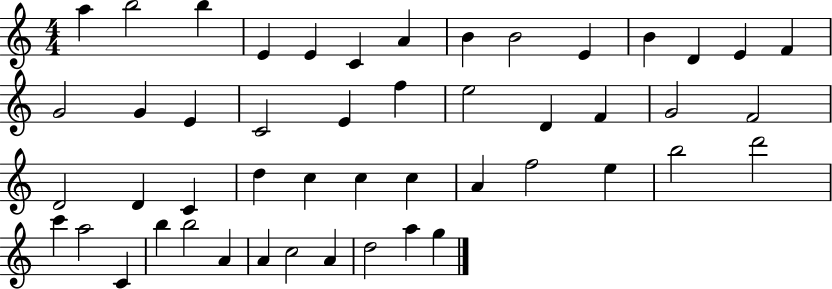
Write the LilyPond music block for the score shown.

{
  \clef treble
  \numericTimeSignature
  \time 4/4
  \key c \major
  a''4 b''2 b''4 | e'4 e'4 c'4 a'4 | b'4 b'2 e'4 | b'4 d'4 e'4 f'4 | \break g'2 g'4 e'4 | c'2 e'4 f''4 | e''2 d'4 f'4 | g'2 f'2 | \break d'2 d'4 c'4 | d''4 c''4 c''4 c''4 | a'4 f''2 e''4 | b''2 d'''2 | \break c'''4 a''2 c'4 | b''4 b''2 a'4 | a'4 c''2 a'4 | d''2 a''4 g''4 | \break \bar "|."
}